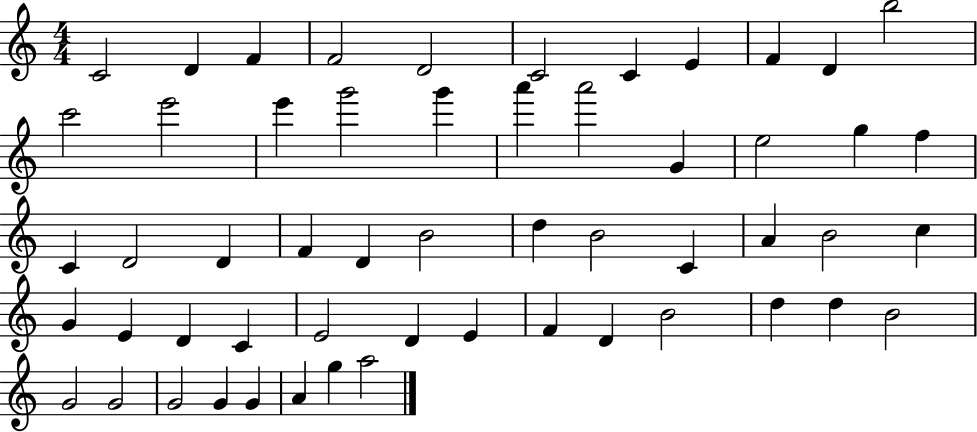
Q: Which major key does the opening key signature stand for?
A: C major